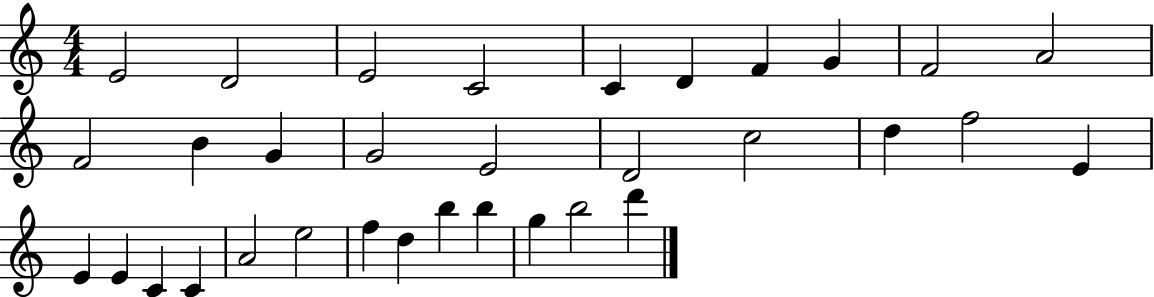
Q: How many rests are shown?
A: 0